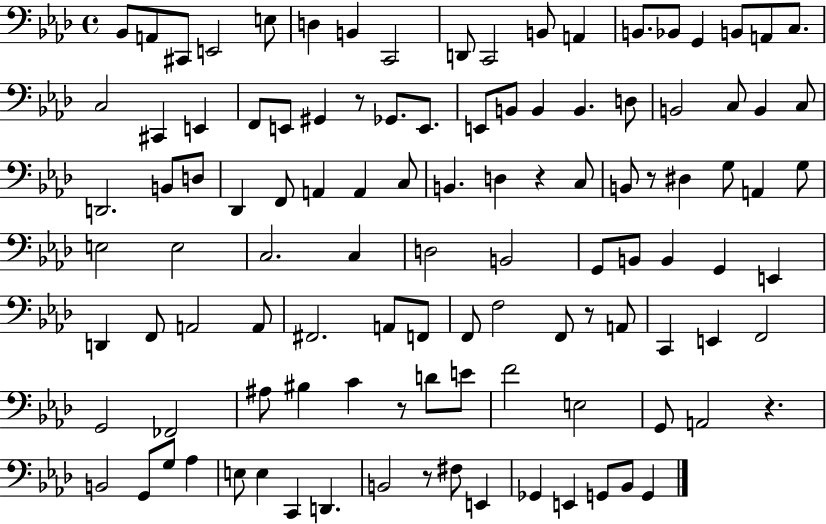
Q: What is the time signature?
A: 4/4